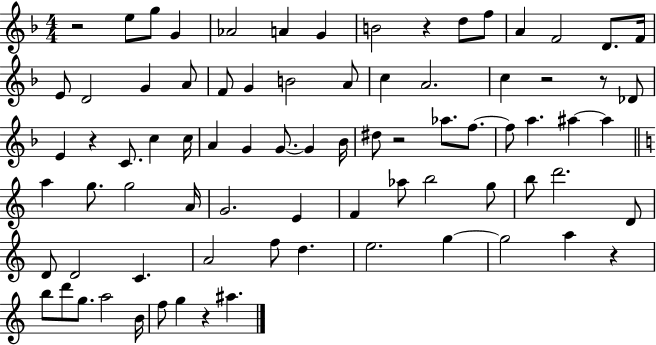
X:1
T:
M:4/4
L:1/8
K:F
z4 e g G2 | _A4 =A2 G2 | =B4 z2 d f | A2 F4 D3/2 F/2 |
E D4 G2 A | F G2 =B4 A | c2 A6 | c2 z4 z _D |
E2 z2 C3/2 c2 c/2 | A2 G2 G3/2- G2 B/2 | ^d z4 _a3/2 f3/2- | f a3 ^a2- ^a2 ||
K:C
a2 g3/2 g4 A/2 | G6 E2 | F2 _a b4 g | b d'6 D |
D D4 C3 | A4 f d3 | e6 g2- | g4 a2 z2 |
b d' g3/2 a4 B/2 | f g2 z2 ^a3 |]